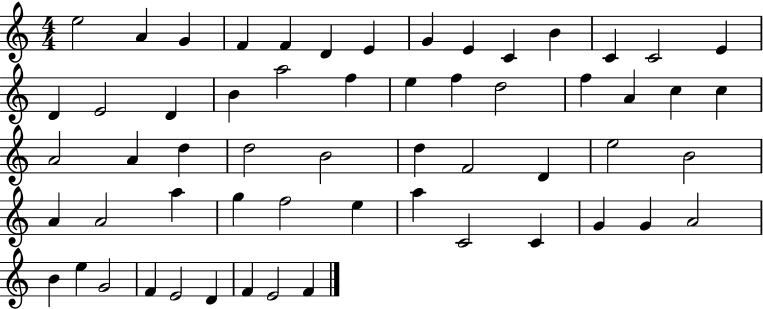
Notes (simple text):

E5/h A4/q G4/q F4/q F4/q D4/q E4/q G4/q E4/q C4/q B4/q C4/q C4/h E4/q D4/q E4/h D4/q B4/q A5/h F5/q E5/q F5/q D5/h F5/q A4/q C5/q C5/q A4/h A4/q D5/q D5/h B4/h D5/q F4/h D4/q E5/h B4/h A4/q A4/h A5/q G5/q F5/h E5/q A5/q C4/h C4/q G4/q G4/q A4/h B4/q E5/q G4/h F4/q E4/h D4/q F4/q E4/h F4/q